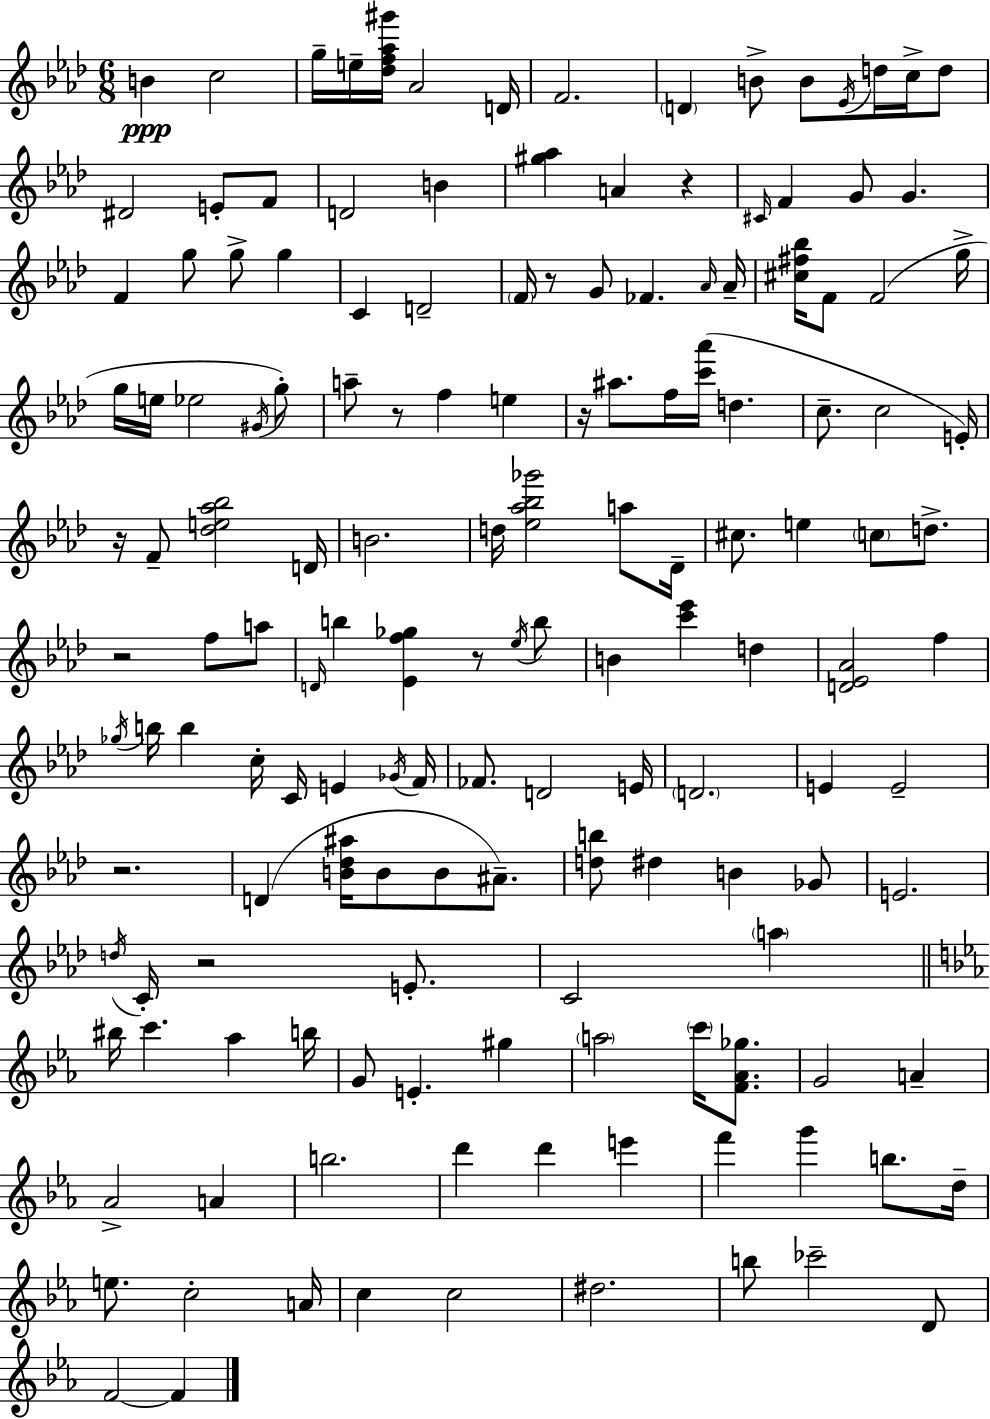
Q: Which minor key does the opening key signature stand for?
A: F minor